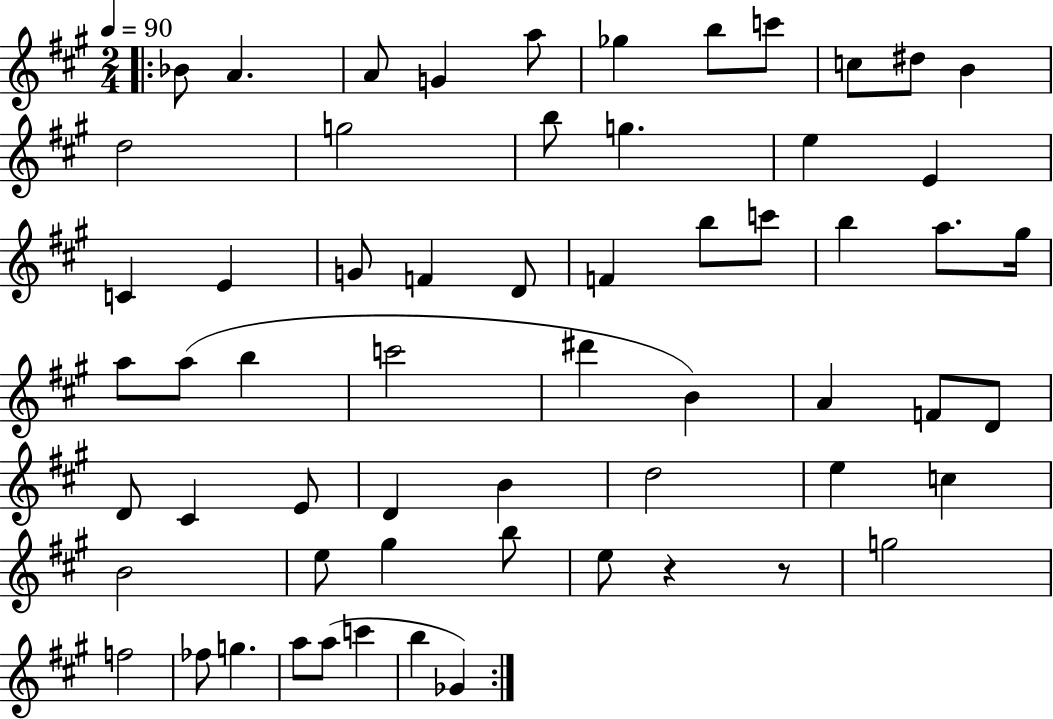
X:1
T:
M:2/4
L:1/8
Q:1/4=90
K:A
|: _B A3 | A =G2 a | _g2 b =c' | =c ^d B2 |
d4 | =g4 | b =g3 | e2 E2 |
=C2 E2 | =G =F2 D | =F2 b =c' | b2 a3/2 g/2 |
a (a b2 | =c'4 | ^d'2 B2) | A2 =F D |
D C2 E | D2 B2 | d4 | e2 =c2 |
B4 | e g2 b | e z2 z | =g4 |
=f4 | _f =g3 | a (a =c'2 | b2 _G2) :|